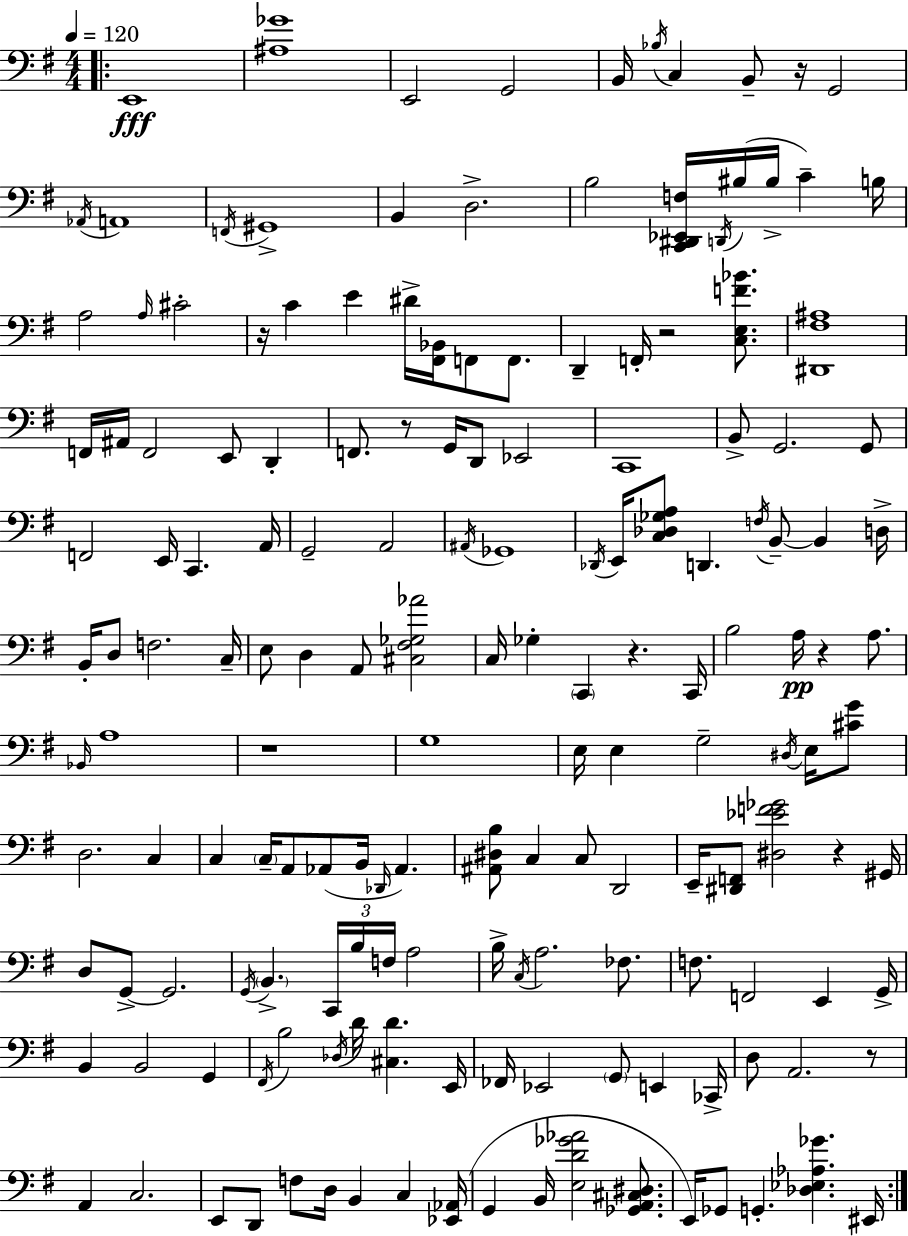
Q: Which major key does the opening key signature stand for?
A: G major